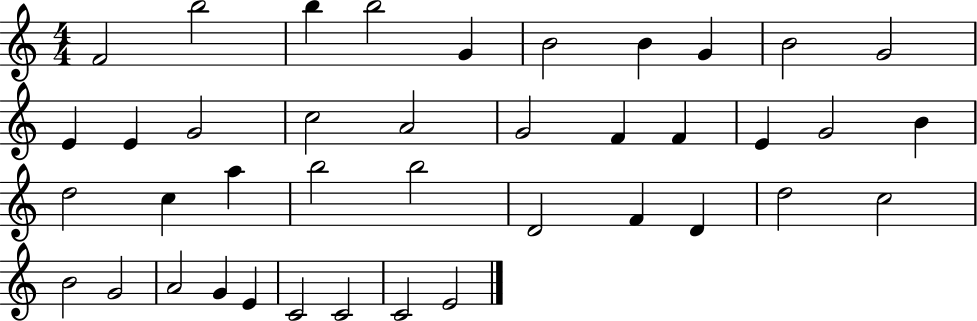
{
  \clef treble
  \numericTimeSignature
  \time 4/4
  \key c \major
  f'2 b''2 | b''4 b''2 g'4 | b'2 b'4 g'4 | b'2 g'2 | \break e'4 e'4 g'2 | c''2 a'2 | g'2 f'4 f'4 | e'4 g'2 b'4 | \break d''2 c''4 a''4 | b''2 b''2 | d'2 f'4 d'4 | d''2 c''2 | \break b'2 g'2 | a'2 g'4 e'4 | c'2 c'2 | c'2 e'2 | \break \bar "|."
}